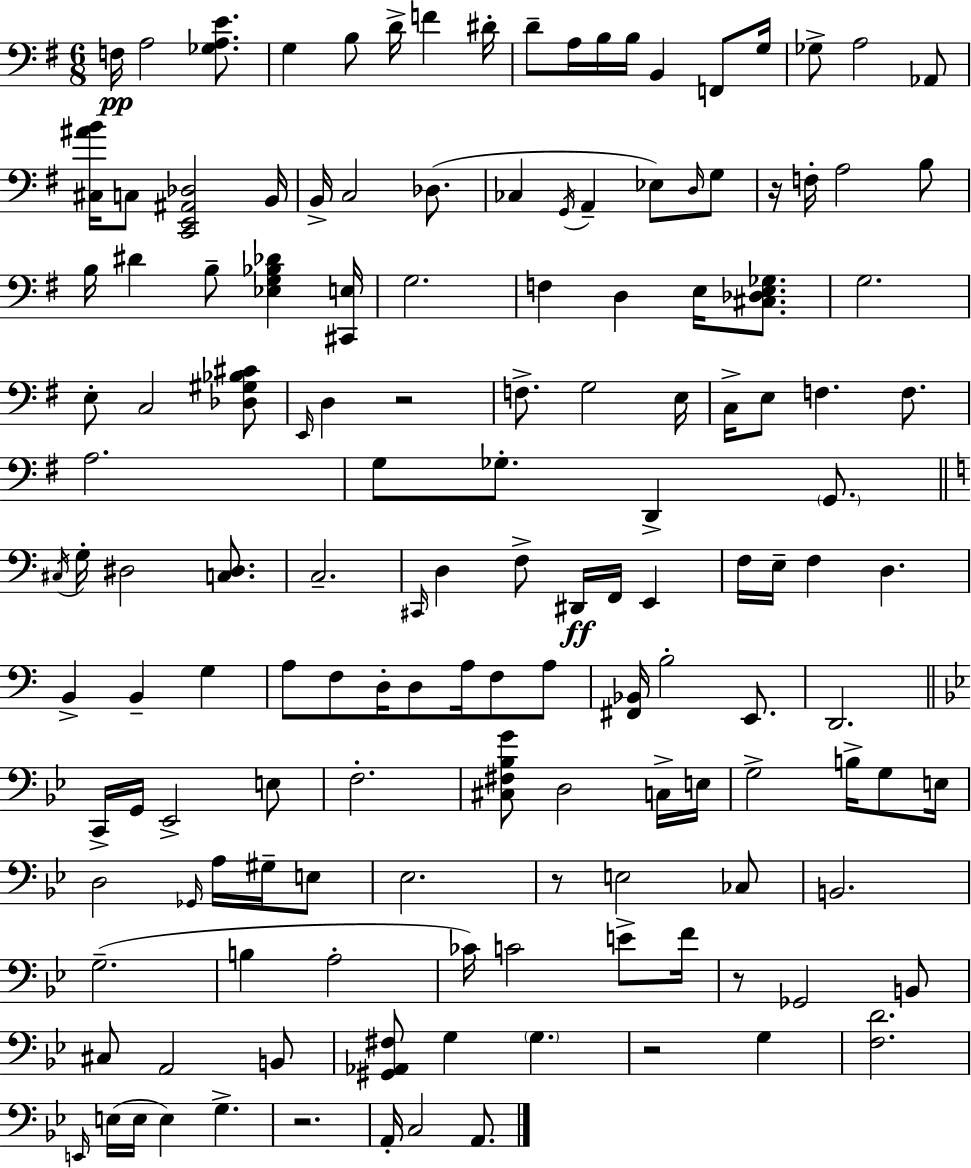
{
  \clef bass
  \numericTimeSignature
  \time 6/8
  \key g \major
  f16\pp a2 <ges a e'>8. | g4 b8 d'16-> f'4 dis'16-. | d'8-- a16 b16 b16 b,4 f,8 g16 | ges8-> a2 aes,8 | \break <cis ais' b'>16 c8 <c, e, ais, des>2 b,16 | b,16-> c2 des8.( | ces4 \acciaccatura { g,16 } a,4-- ees8) \grace { d16 } g8 | r16 f16-. a2 b8 | \break b16 dis'4 b8-- <ees g bes des'>4 <cis, e>16 | g2. | f4 d4 e16 <cis des e ges>8. | g2. | \break e8-. c2 <des gis bes cis'>8 | \grace { e,16 } d4 r2 | f8.-> g2 e16 | c16-> e8 f4. f8. | \break a2. | g8 ges8.-. d,4-> \parenthesize g,8. | \bar "||" \break \key a \minor \acciaccatura { cis16 } g16-. dis2 <c dis>8. | c2.-- | \grace { cis,16 } d4 f8-> dis,16\ff f,16 e,4 | f16 e16-- f4 d4. | \break b,4-> b,4-- g4 | a8 f8 d16-. d8 a16 f8 a8 | <fis, bes,>16 b2-. e,8. | d,2. | \break \bar "||" \break \key bes \major c,16-> g,16 ees,2-> e8 | f2.-. | <cis fis bes g'>8 d2 c16-> e16 | g2-> b16-> g8 e16 | \break d2 \grace { ges,16 } a16 gis16-- e8 | ees2. | r8 e2 ces8 | b,2. | \break g2.--( | b4 a2-. | ces'16) c'2 e'8-> f'16 | r8 ges,2 b,8 | \break cis8 a,2 b,8 | <gis, aes, fis>8 g4 \parenthesize g4. | r2 g4 | <f d'>2. | \break \grace { e,16 }( e16 e16 e4) g4.-> | r2. | a,16-. c2 a,8. | \bar "|."
}